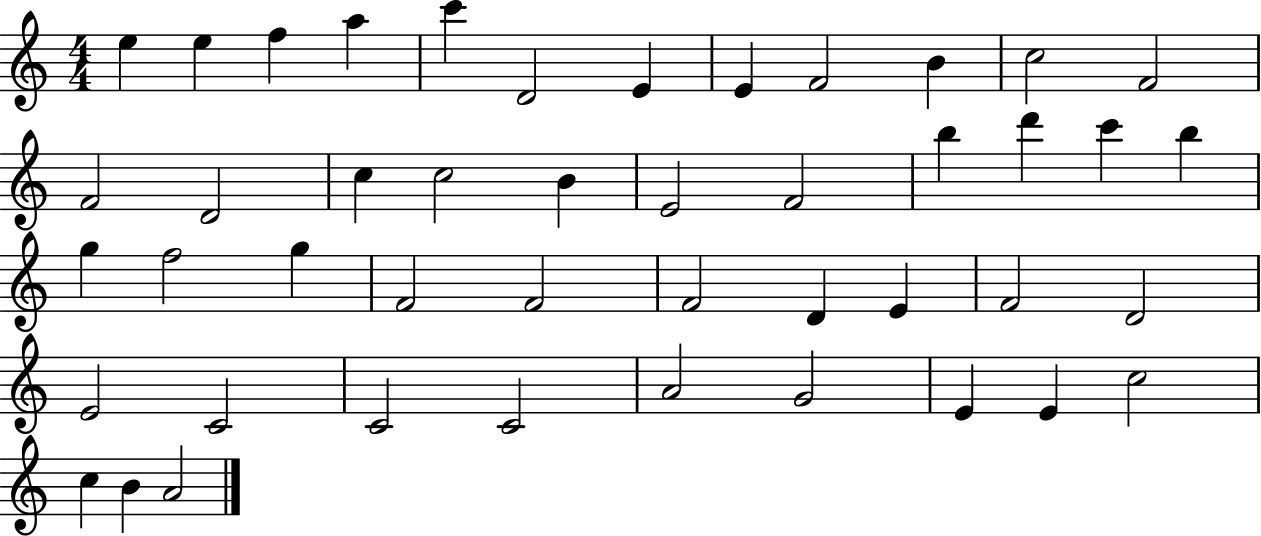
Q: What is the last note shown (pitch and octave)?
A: A4